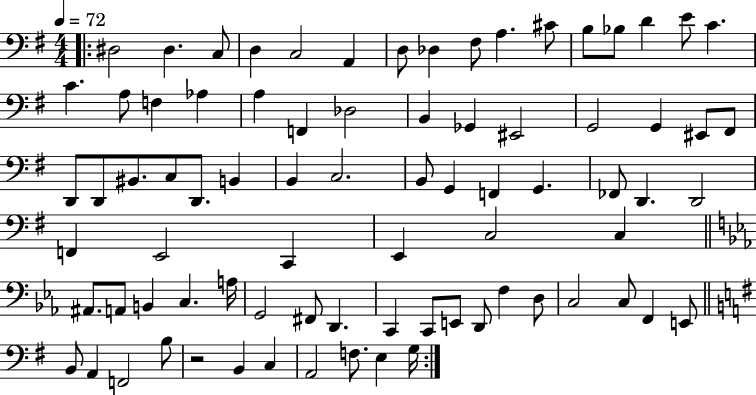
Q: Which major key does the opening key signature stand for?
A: G major